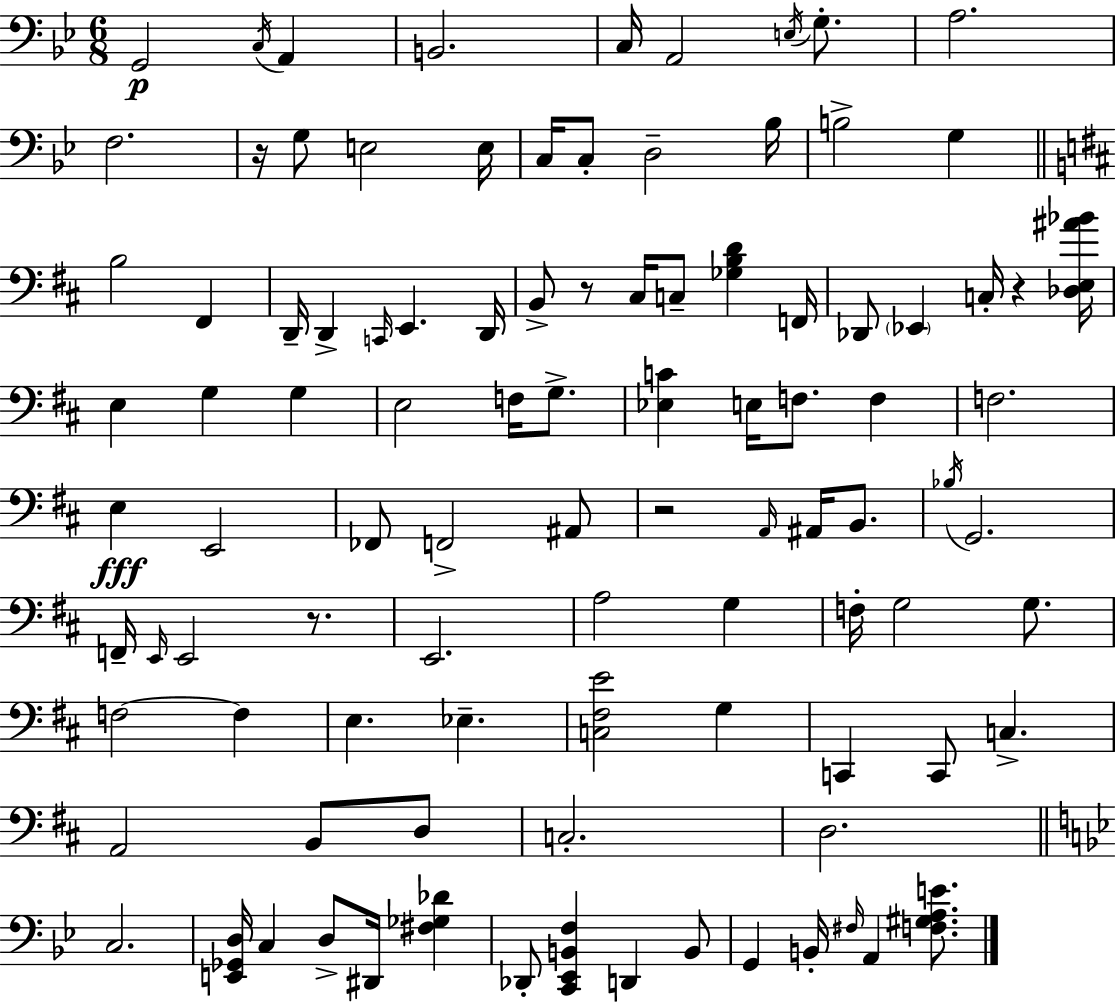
X:1
T:
M:6/8
L:1/8
K:Bb clef=bass
!p!G,,4 {/C,/2} A,,2 | =B,,6 | C,/2 A,,4 {/=E,/2} .G,3/2 | A,6 |
F,6 | z/2 G, =E,4 =E,/2 | C,/2 .C, !tenuto!D,4 B,/2 | !accent!=B,4 G,2 ||
K:D clef=bass
B,4 F,,2 | !tenuto!D,,/2 !accent!D,,2 {=C,,/2} E,,3 D,,/2 | !accent!B,, z C,/2 !tenuto!=C, [_G,B,D]2 =F,,/2 | _D,, _E,,2 .=C,/2 z2 [_D,=E,^A_B]/2 |
E,2 G,2 G,2 | E,4 =F,/2 !accent!G,3/2 | [_E,=C]2 =E,/2 =F,3/2 =F,2 | =F,6 |
!fff!E,2 E,,4 | _F,, !accent!=F,,4 ^A,, | z4 {A,,/2} ^A,,/2 B,,3/2 | {/_B,/2} G,,6 |
!tenuto!=F,,/2 {E,,/2} E,,4 z3/2 | E,,6 | A,4 G,2 | .=F,/2 G,4 G,3/2 |
=F,4- =F,2 | E,3 !tenuto!_E,3 | [=C,F,E]4 G,2 | =C,,2 =C,, !accent!=C,3 |
A,,4 B,, D, | .=C,6 | D,6 ||
K:Gm clef=bass
C,6 | [=E,,_G,,D,]/2 C,2 !accent!D, ^D,,/2 [^F,_G,_D]2 | ._D,, [C,,E,,=B,,F,]2 =D,,2 =B,, | G,,2 .=B,,/2 {^F,/2} A,,2 [=F,^G,A,=E]3/2 |]